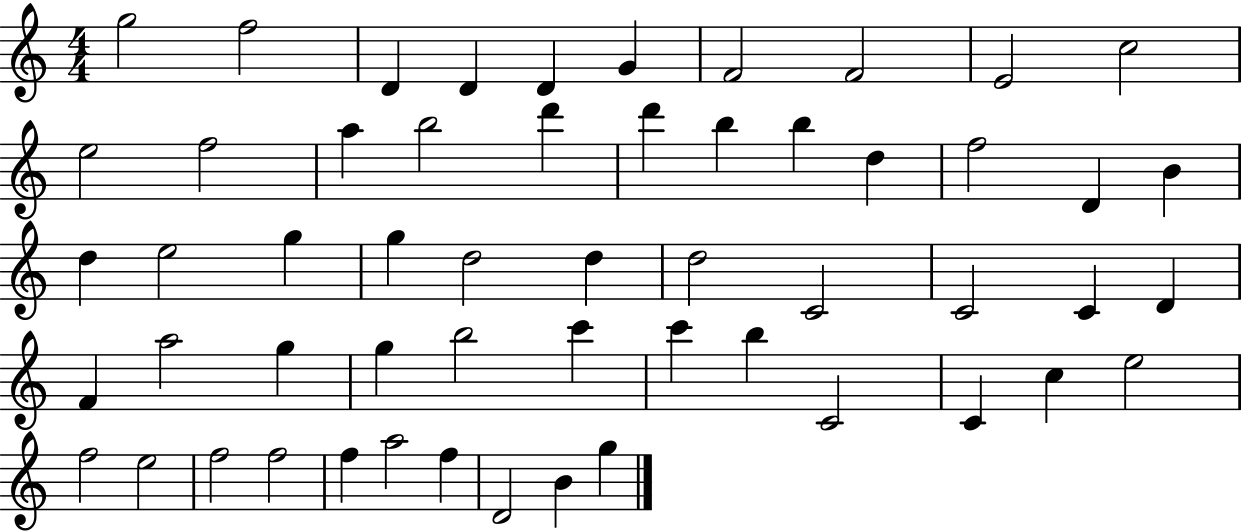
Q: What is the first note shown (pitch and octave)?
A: G5